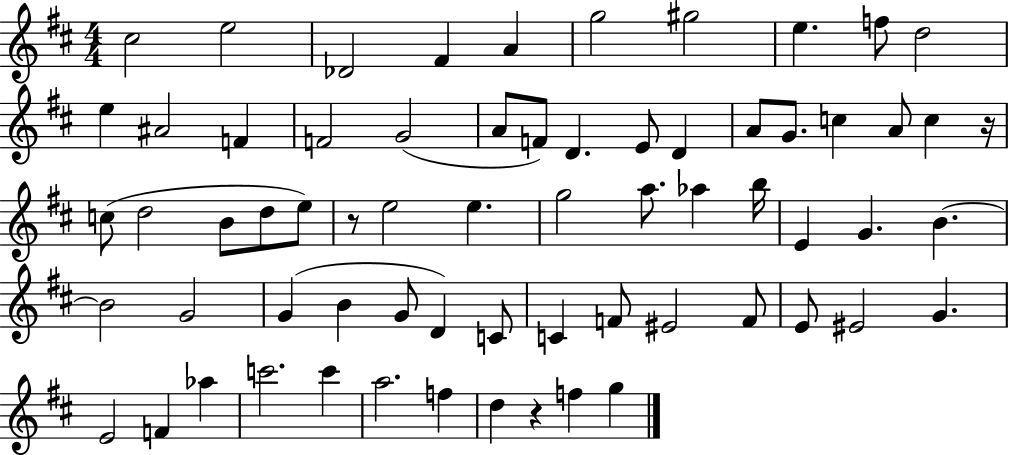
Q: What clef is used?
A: treble